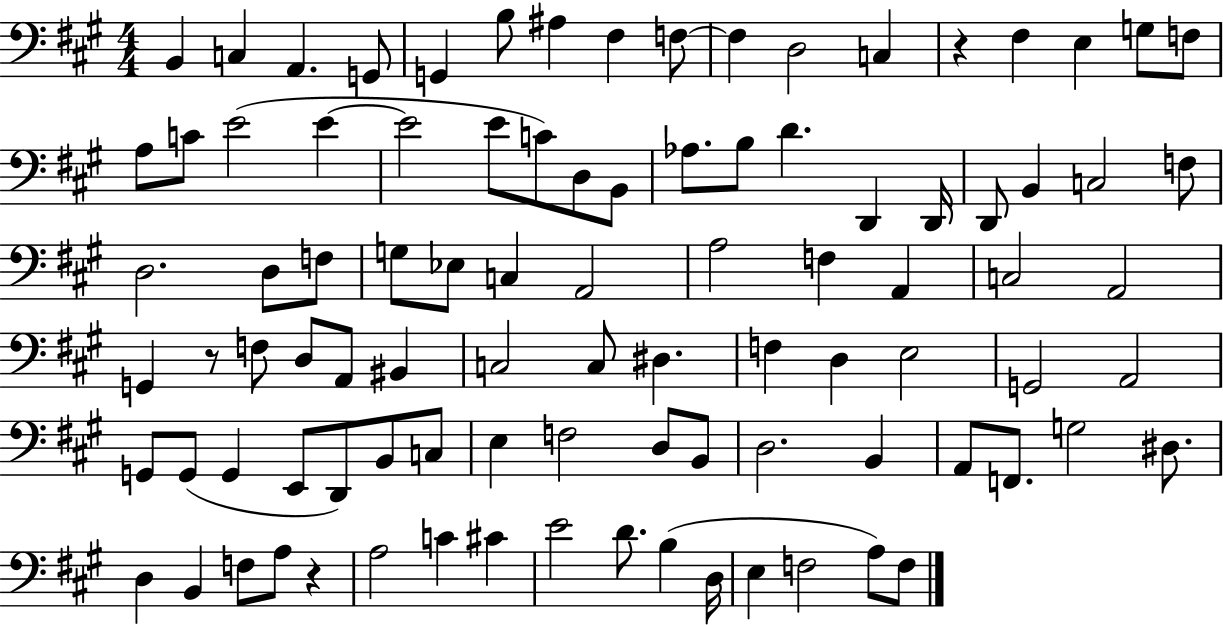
{
  \clef bass
  \numericTimeSignature
  \time 4/4
  \key a \major
  b,4 c4 a,4. g,8 | g,4 b8 ais4 fis4 f8~ | f4 d2 c4 | r4 fis4 e4 g8 f8 | \break a8 c'8 e'2( e'4~ | e'2 e'8 c'8) d8 b,8 | aes8. b8 d'4. d,4 d,16 | d,8 b,4 c2 f8 | \break d2. d8 f8 | g8 ees8 c4 a,2 | a2 f4 a,4 | c2 a,2 | \break g,4 r8 f8 d8 a,8 bis,4 | c2 c8 dis4. | f4 d4 e2 | g,2 a,2 | \break g,8 g,8( g,4 e,8 d,8) b,8 c8 | e4 f2 d8 b,8 | d2. b,4 | a,8 f,8. g2 dis8. | \break d4 b,4 f8 a8 r4 | a2 c'4 cis'4 | e'2 d'8. b4( d16 | e4 f2 a8) f8 | \break \bar "|."
}